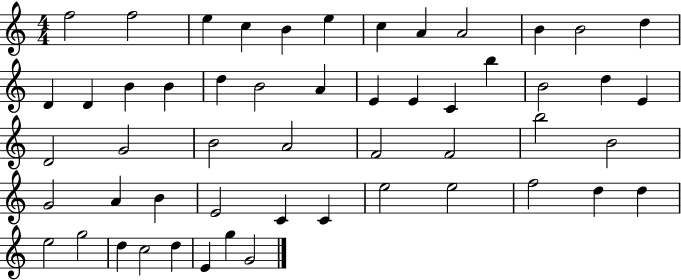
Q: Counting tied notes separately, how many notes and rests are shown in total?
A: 53